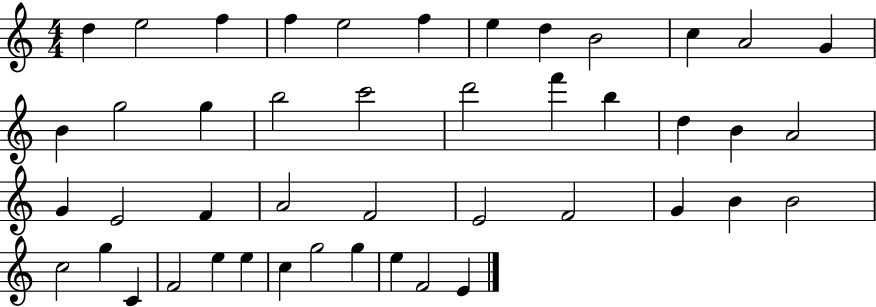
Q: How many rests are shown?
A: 0